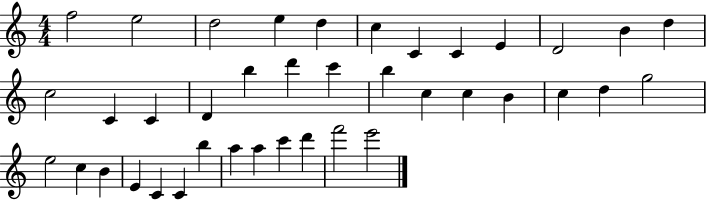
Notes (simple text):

F5/h E5/h D5/h E5/q D5/q C5/q C4/q C4/q E4/q D4/h B4/q D5/q C5/h C4/q C4/q D4/q B5/q D6/q C6/q B5/q C5/q C5/q B4/q C5/q D5/q G5/h E5/h C5/q B4/q E4/q C4/q C4/q B5/q A5/q A5/q C6/q D6/q F6/h E6/h